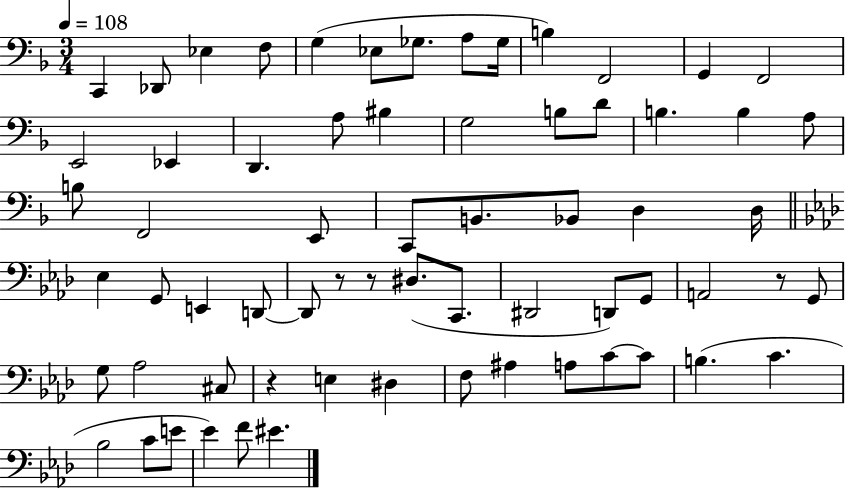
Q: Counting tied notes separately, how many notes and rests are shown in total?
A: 66